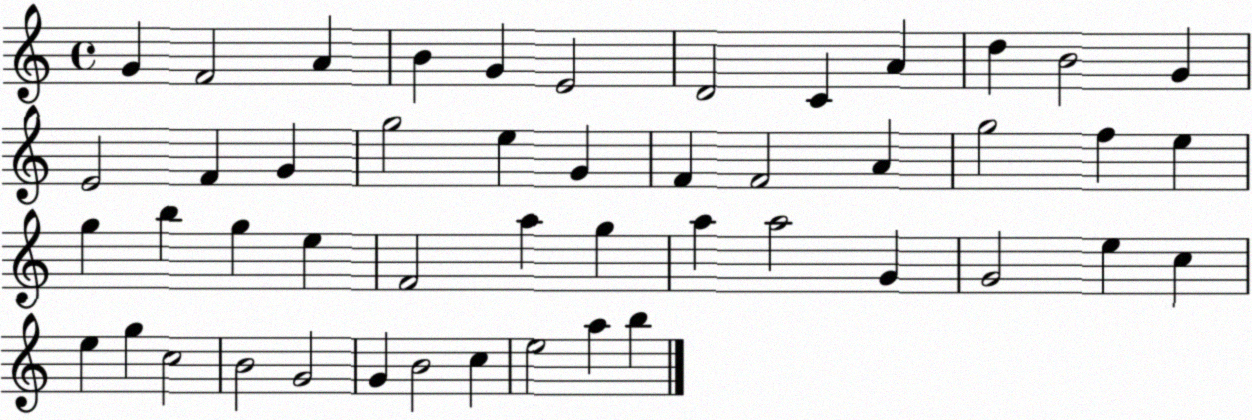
X:1
T:
M:C
L:1/8
K:C
G2 F4 A2 | B2 G2 E4 | D4 C2 A2 | d2 B4 G2 |
E4 F2 G2 | g4 e2 G2 | F2 F4 A2 | g4 f2 e2 |
g2 b2 g2 e2 | F4 a2 g2 | a2 a4 G2 | G4 e2 c2 |
e2 g2 c4 | B4 G4 | G2 B4 c2 | e4 a2 b2 |]